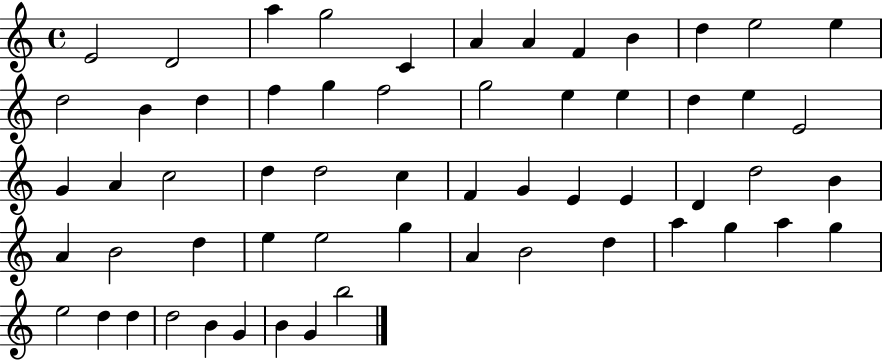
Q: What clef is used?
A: treble